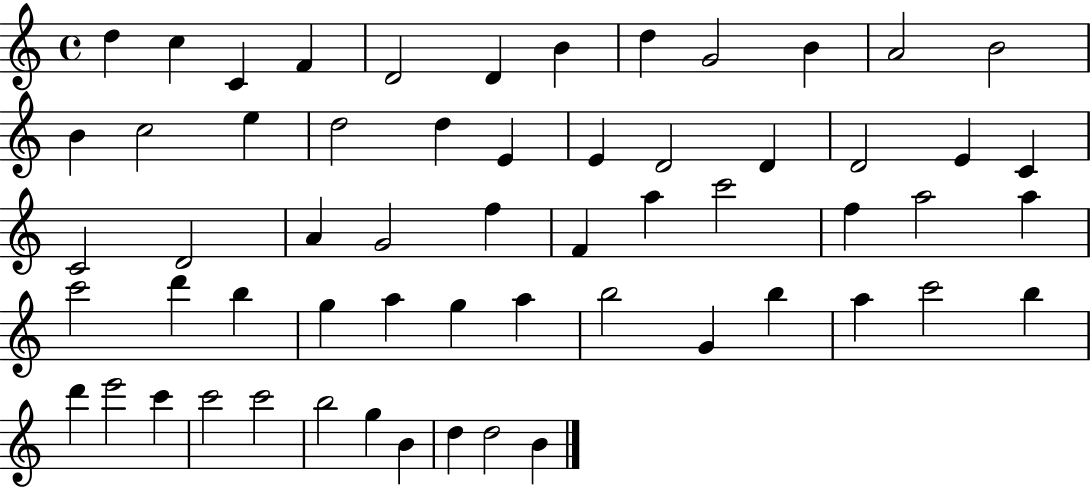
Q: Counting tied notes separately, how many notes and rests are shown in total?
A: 59